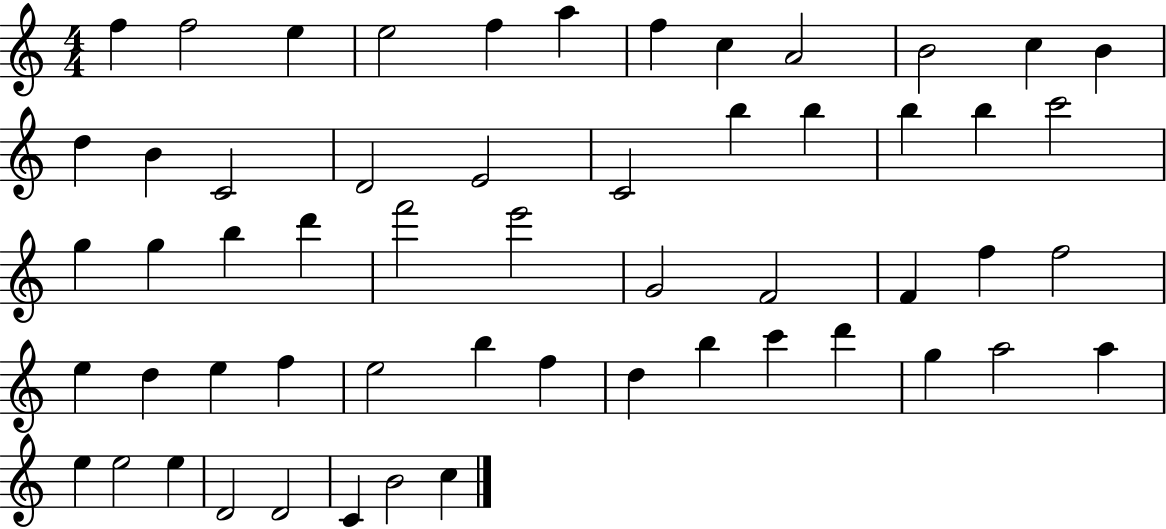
F5/q F5/h E5/q E5/h F5/q A5/q F5/q C5/q A4/h B4/h C5/q B4/q D5/q B4/q C4/h D4/h E4/h C4/h B5/q B5/q B5/q B5/q C6/h G5/q G5/q B5/q D6/q F6/h E6/h G4/h F4/h F4/q F5/q F5/h E5/q D5/q E5/q F5/q E5/h B5/q F5/q D5/q B5/q C6/q D6/q G5/q A5/h A5/q E5/q E5/h E5/q D4/h D4/h C4/q B4/h C5/q